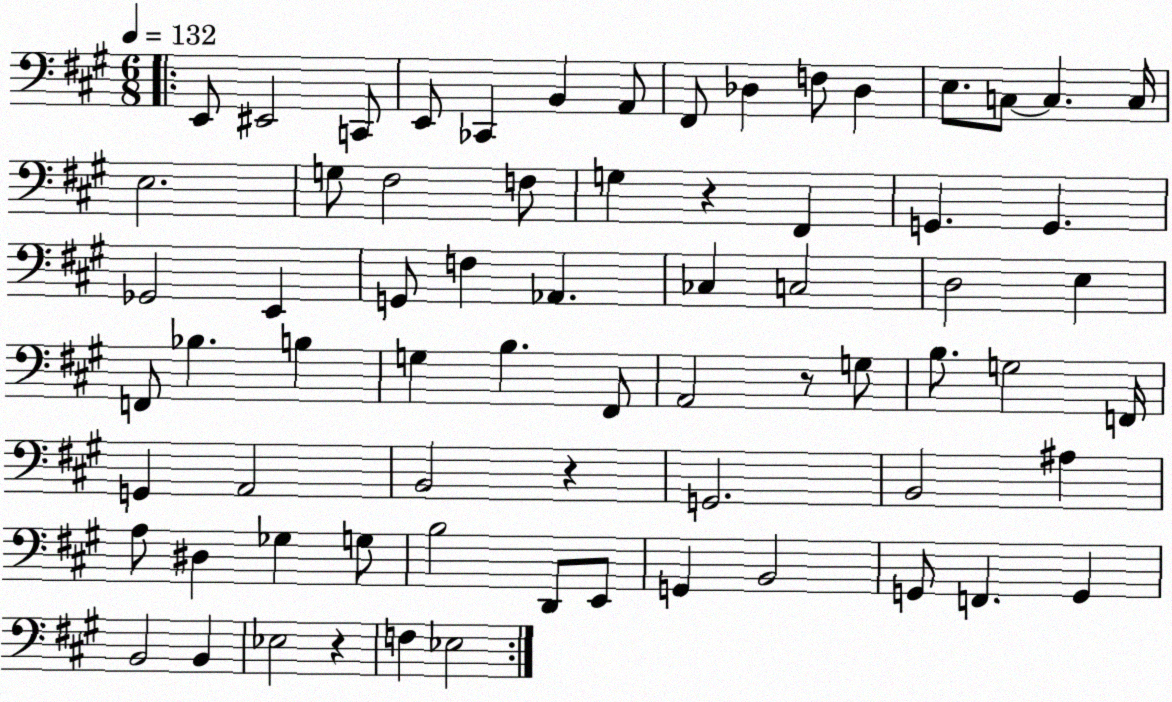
X:1
T:
M:6/8
L:1/8
Q:1/4=132
K:A clef=bass
|: E,, ^E,,4 =C,, | E,, _C,,2 B,,2 A,, | F,, _D,2 =F, _D,2 | E,3/2 =C,- =C,3 =C,/2 |
E,6 | =G, F,4 =F, | =G,2 z2 F,,2 | =G,,3 =G,,3 |
_G,,4 E,,2 | =G,, =F,2 _A,,3 | _C,2 =C,4 | D,4 E,2 |
=F,, _B,3 =B,2 | =G,2 B,3 F,, | A,,4 z =G, | B,3/2 =G,4 =F,,/2 |
=G,,2 A,,4 | B,,4 z2 | =G,,6 | B,,4 ^A,2 |
A, ^D,2 _G,2 =G, | B,4 D,, E,, | =G,,2 B,,4 | =G,, =F,,3 =G,,2 |
B,,4 B,,2 | _E,4 z2 | =F,2 _E,4 :|